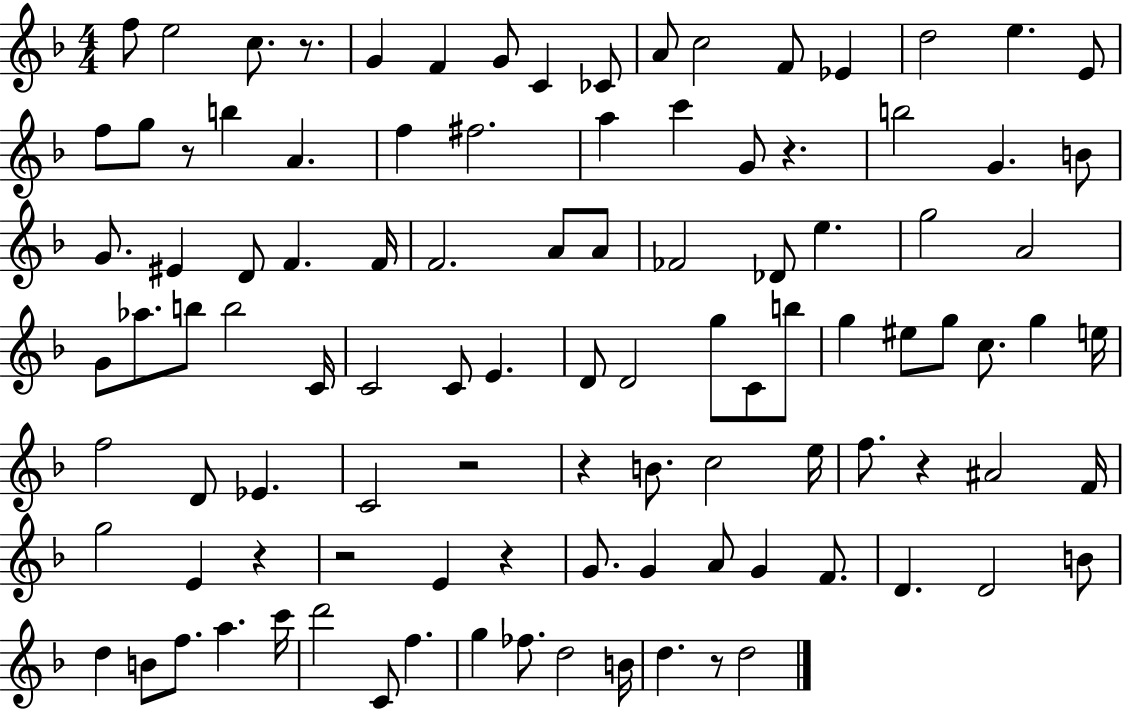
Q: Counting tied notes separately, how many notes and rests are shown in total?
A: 104